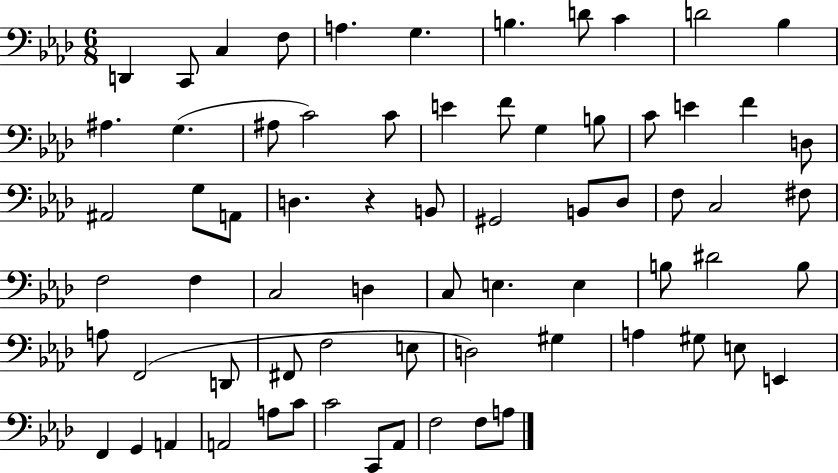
D2/q C2/e C3/q F3/e A3/q. G3/q. B3/q. D4/e C4/q D4/h Bb3/q A#3/q. G3/q. A#3/e C4/h C4/e E4/q F4/e G3/q B3/e C4/e E4/q F4/q D3/e A#2/h G3/e A2/e D3/q. R/q B2/e G#2/h B2/e Db3/e F3/e C3/h F#3/e F3/h F3/q C3/h D3/q C3/e E3/q. E3/q B3/e D#4/h B3/e A3/e F2/h D2/e F#2/e F3/h E3/e D3/h G#3/q A3/q G#3/e E3/e E2/q F2/q G2/q A2/q A2/h A3/e C4/e C4/h C2/e Ab2/e F3/h F3/e A3/e